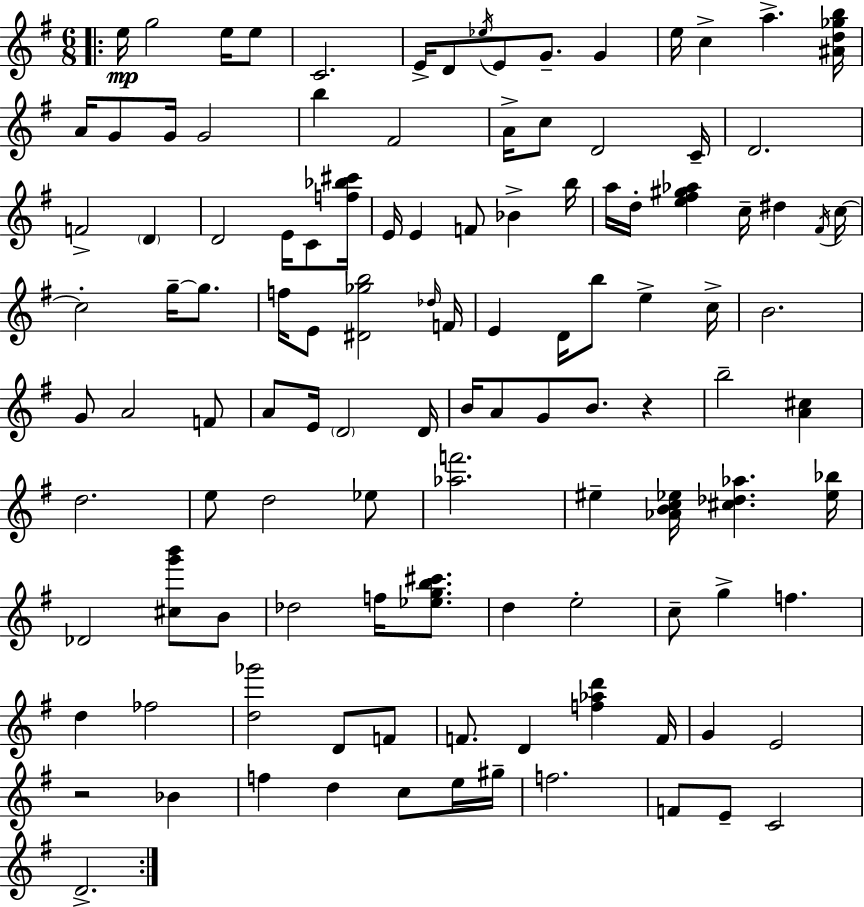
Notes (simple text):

E5/s G5/h E5/s E5/e C4/h. E4/s D4/e {Eb5/s} E4/e G4/e. G4/q E5/s C5/q A5/q. [A#4,D5,Gb5,B5]/s A4/s G4/e G4/s G4/h B5/q F#4/h A4/s C5/e D4/h C4/s D4/h. F4/h D4/q D4/h E4/s C4/e [F5,Bb5,C#6]/s E4/s E4/q F4/e Bb4/q B5/s A5/s D5/s [E5,F#5,G#5,Ab5]/q C5/s D#5/q {F#4/s} C5/s C5/h G5/s G5/e. F5/s E4/e [D#4,Gb5,B5]/h {Db5/s} F4/s E4/q D4/s B5/e E5/q C5/s B4/h. G4/e A4/h F4/e A4/e E4/s D4/h D4/s B4/s A4/e G4/e B4/e. R/q B5/h [A4,C#5]/q D5/h. E5/e D5/h Eb5/e [Ab5,F6]/h. E#5/q [Ab4,B4,C5,Eb5]/s [C#5,Db5,Ab5]/q. [Eb5,Bb5]/s Db4/h [C#5,G6,B6]/e B4/e Db5/h F5/s [Eb5,G5,B5,C#6]/e. D5/q E5/h C5/e G5/q F5/q. D5/q Fb5/h [D5,Gb6]/h D4/e F4/e F4/e. D4/q [F5,Ab5,D6]/q F4/s G4/q E4/h R/h Bb4/q F5/q D5/q C5/e E5/s G#5/s F5/h. F4/e E4/e C4/h D4/h.